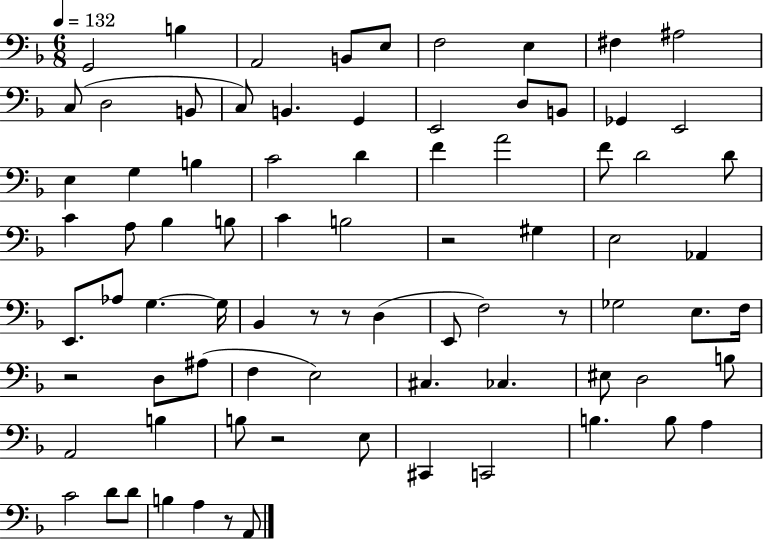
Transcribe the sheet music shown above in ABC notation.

X:1
T:
M:6/8
L:1/8
Q:1/4=132
K:F clef=bass
G,,4 =B,2 | A,,4 =B,, E, | F,4 E,2 | ^F,2 ^A,4 |
(C, D,4 =B,, | C,) =B,,3 G,,2 | E,,4 D, =B,, | _G,,2 E,,4 |
E,2 G,2 =B,2 | C4 D2 | F2 A4 | F D4 D |
C2 A, B,2 =B, | C2 =B,4 | z4 ^G,2 | E,4 _A,,2 |
E,,3/2 _A, G,3- G,/2 | B,,2 z z (D,2 | E,, F,4) z | _G,4 E,3/2 F,/2 |
z4 D, (^A, | F,2 E,4) | ^C,3 _C,3 | ^E, D,4 =B, |
A,,4 =B,2 | =B, z4 E, | ^C,,2 =C,,4 | =B,3 =B, A,2 |
C4 D D | =B,2 A,2 z A,, |]